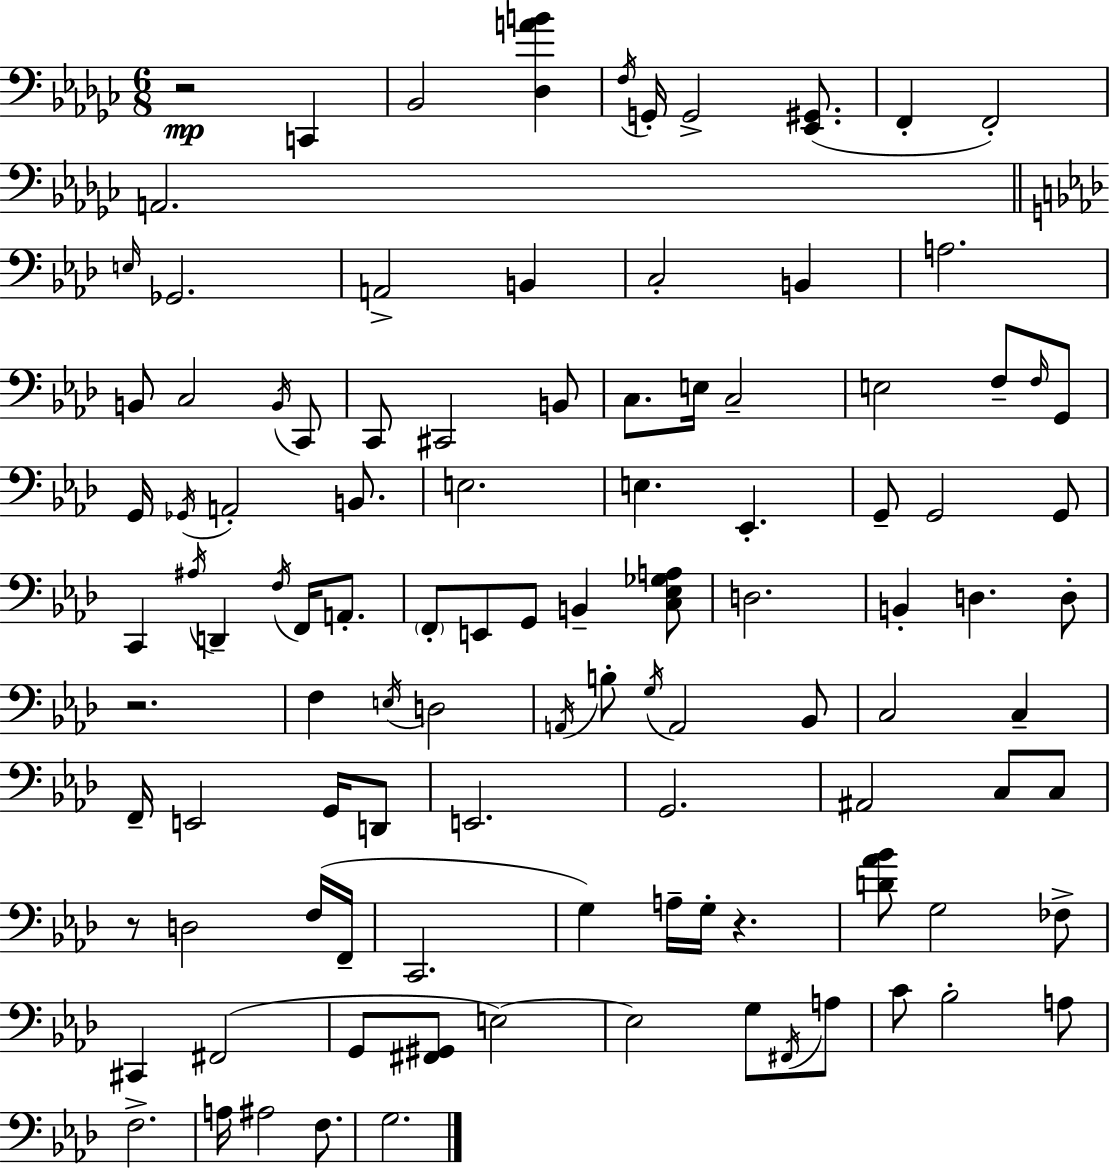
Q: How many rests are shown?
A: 4